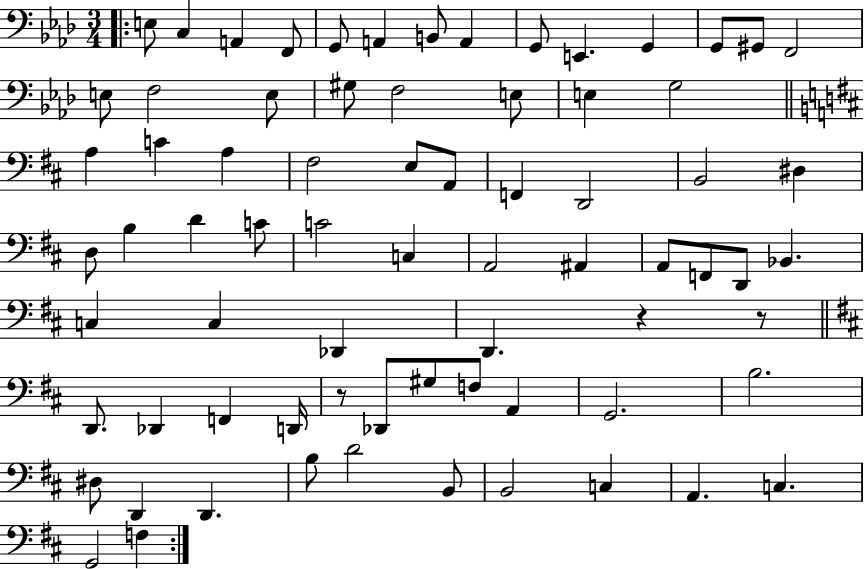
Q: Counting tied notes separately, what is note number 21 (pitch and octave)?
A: E3